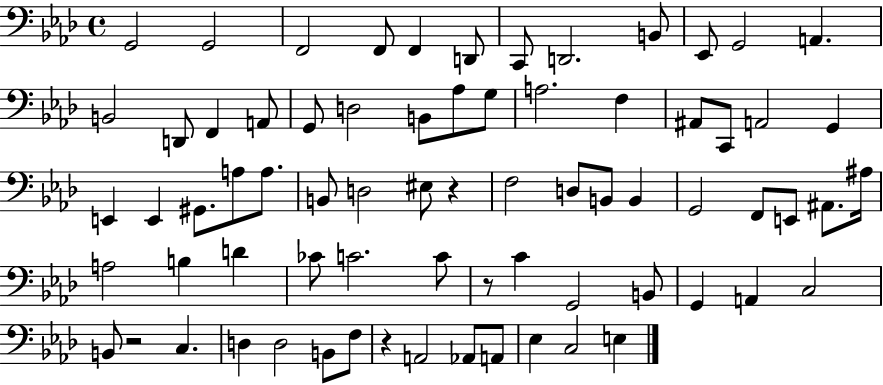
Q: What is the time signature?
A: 4/4